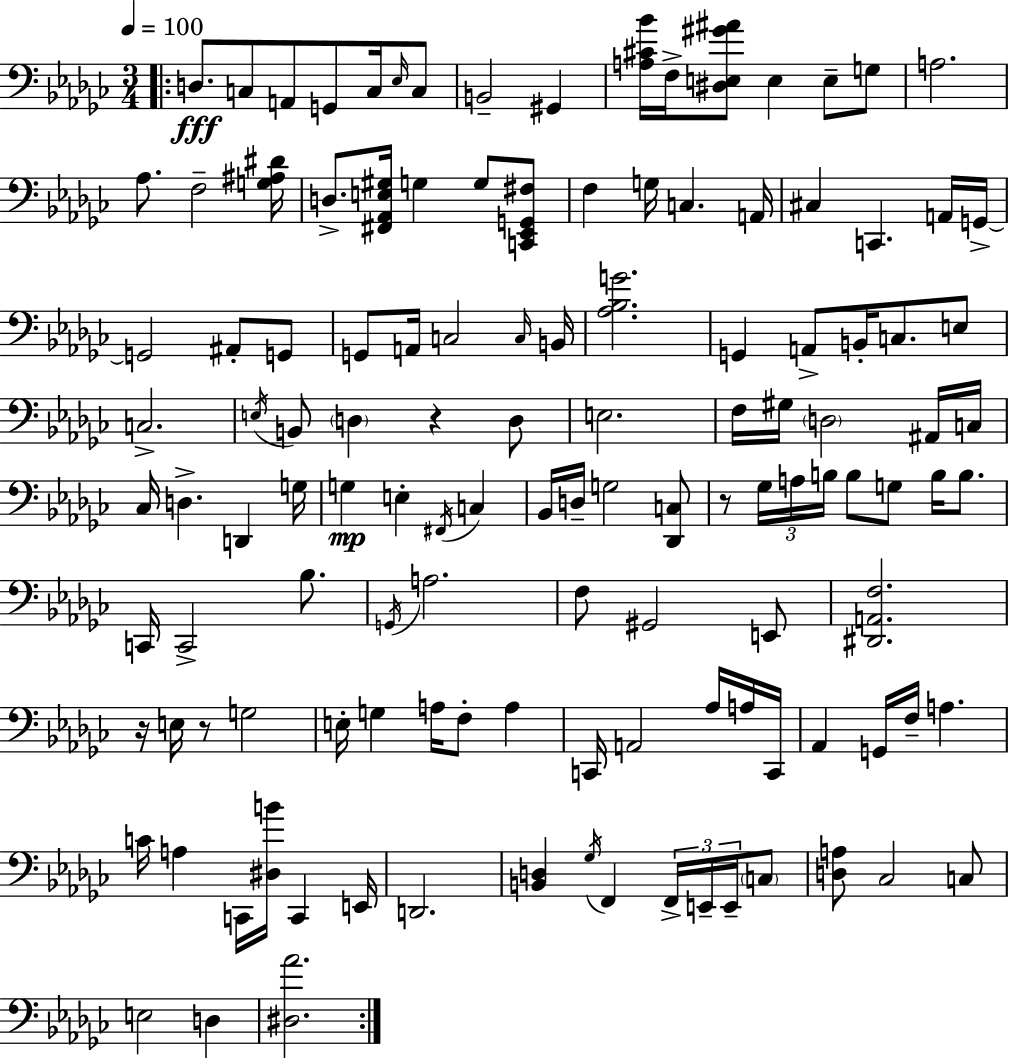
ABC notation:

X:1
T:
M:3/4
L:1/8
Q:1/4=100
K:Ebm clef=bass
|: !fff!=D,3/2 =C, =A,, =G,, =C,/2 {E,/2} =C, | !tenuto!=B,,4 ^G,,2 | [=A,^CB]/2 !accent!F,/2 [^D,=E,^G^A] =E,2 !tenuto!=E, =G, | =A,6 |
A,3/2 !tenuto!F,4 [=G,^A,^D]/2 | !accent!=D,3/2 [^F,,A,,=E,^G,]/2 =G,2 =G, [=C,,_E,,=G,,^F,] | F,2 =G,/2 =C,3 =A,,/2 | ^C,2 =C,,3 =A,,/2 !accent!=G,,/2- |
=G,,4 .^A,, =G,, | =G,, =A,,/2 =C,4 {=C,/2} =B,,/2 | [A,B,=G]6 | =G,,2 !accent!=A,, .=B,,/2 =C,3/2 =E, |
!accent!=C,6 | {/=E,/2} =B,, =D,2 z2 =D, | =E,6 | F,/2 ^G,/2 =D,4 ^A,,/2 =C,/2 |
C,/2 !accent!=D,3 =D,,2 =G,/2 | !mp!=G,2 .=E,2 {/^F,,/2} =C,2 | B,,/2 !tenuto!=D,/2 =G,4 [_D,,=C,] | z (3G,/2 =A,/2 =B,/2 =B, =G, =B,/2 =B,3/2 |
=C,,/2 !accent!=C,,4 B,3/2 | {/=G,,/2} =A,6 | F, ^G,,4 =E,, | [^D,,=A,,F,]6 |
z/2 =E,/2 z =G,4 | .=E,/2 =G,2 =A,/2 .F, =A,2 | =C,,/2 =A,,4 _A,/2 =A,/2 =C,,/2 | A,,2 =G,,/2 !tenuto!F,/2 =A,3 |
=C/2 =A,2 =C,,/2 [^D,=B]/2 =C,,2 =E,,/2 | =D,,6 | [=B,,=D,]2 {/G,/2} F,,2 (3!accent!F,,/2 !tenuto!=E,,/2 !tenuto!=E,,/2 =C, | [=D,=A,] C,4 =C, |
=E,4 =D,2 | [^D,A]6 :|